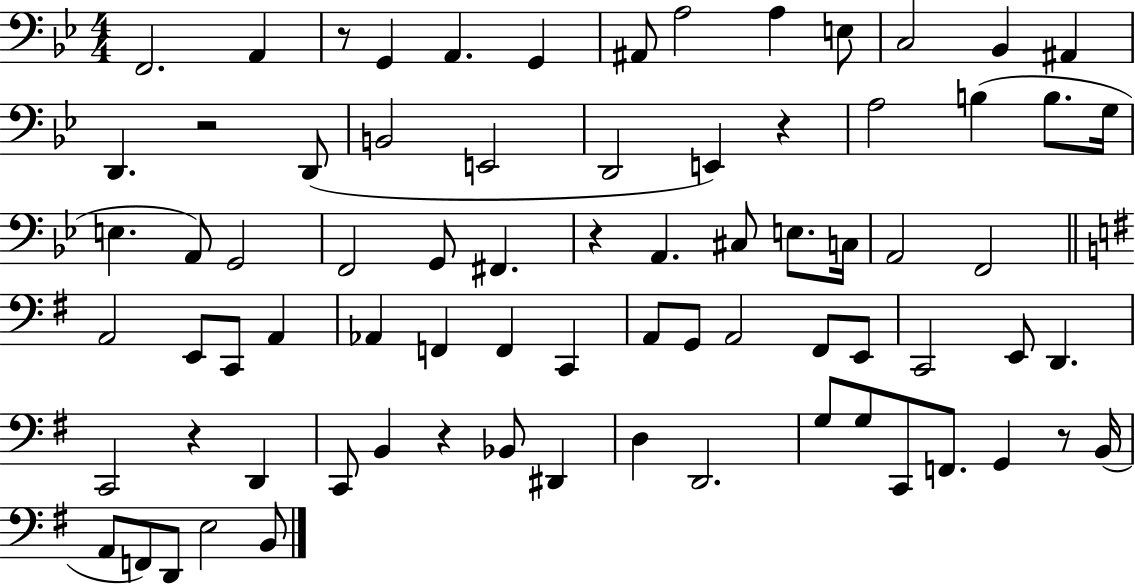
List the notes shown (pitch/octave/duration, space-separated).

F2/h. A2/q R/e G2/q A2/q. G2/q A#2/e A3/h A3/q E3/e C3/h Bb2/q A#2/q D2/q. R/h D2/e B2/h E2/h D2/h E2/q R/q A3/h B3/q B3/e. G3/s E3/q. A2/e G2/h F2/h G2/e F#2/q. R/q A2/q. C#3/e E3/e. C3/s A2/h F2/h A2/h E2/e C2/e A2/q Ab2/q F2/q F2/q C2/q A2/e G2/e A2/h F#2/e E2/e C2/h E2/e D2/q. C2/h R/q D2/q C2/e B2/q R/q Bb2/e D#2/q D3/q D2/h. G3/e G3/e C2/e F2/e. G2/q R/e B2/s A2/e F2/e D2/e E3/h B2/e